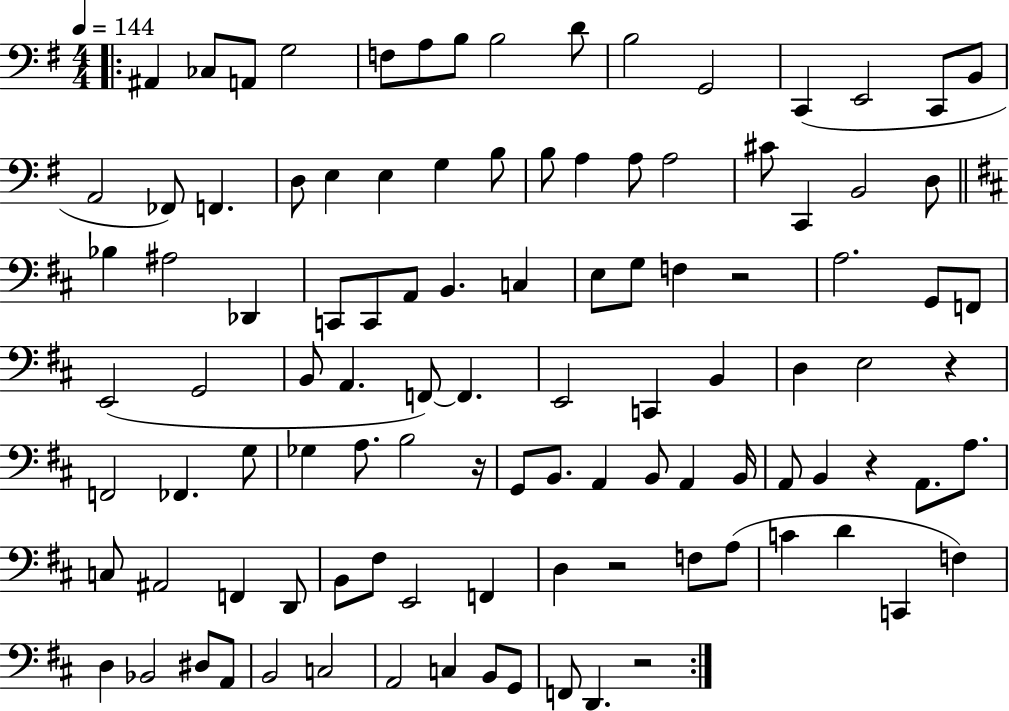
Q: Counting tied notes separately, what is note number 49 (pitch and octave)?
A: A2